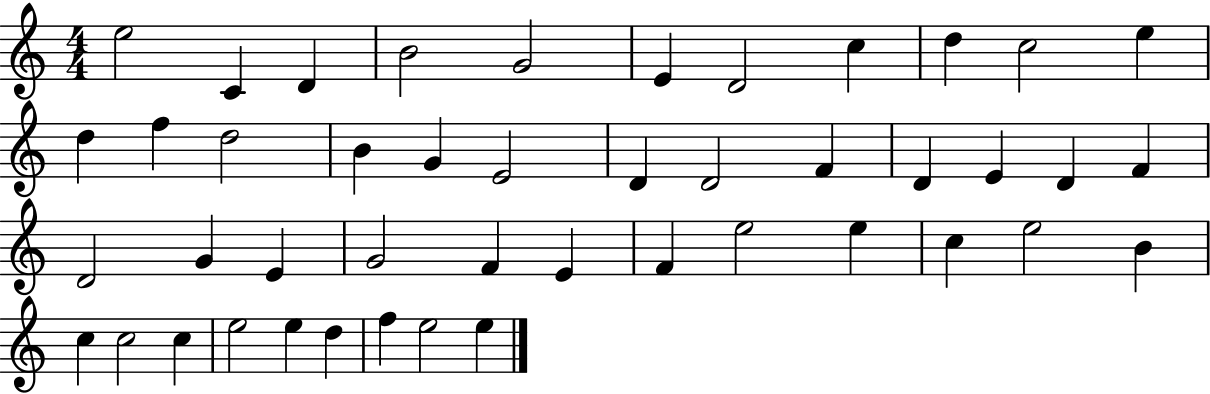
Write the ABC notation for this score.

X:1
T:
M:4/4
L:1/8
K:C
e4 C2 D2 | B4 G4 | E2 D4 c2 | d2 c4 e2 |
d2 f2 d4 | B2 G2 E4 | D2 D4 F2 | D2 E2 D2 F2 |
D4 G2 E2 | G4 F2 E2 | F2 e4 e2 | c2 e4 B2 |
c2 c4 c2 | e4 e2 d2 | f2 e4 e2 |]